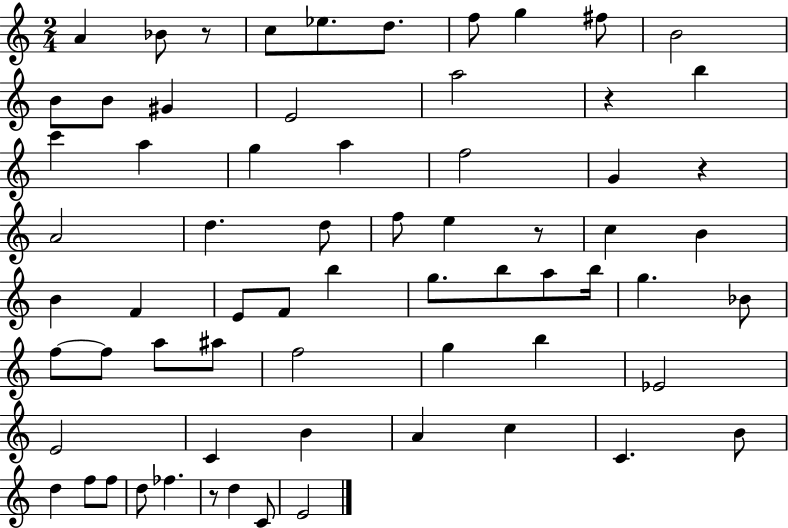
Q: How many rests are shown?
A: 5